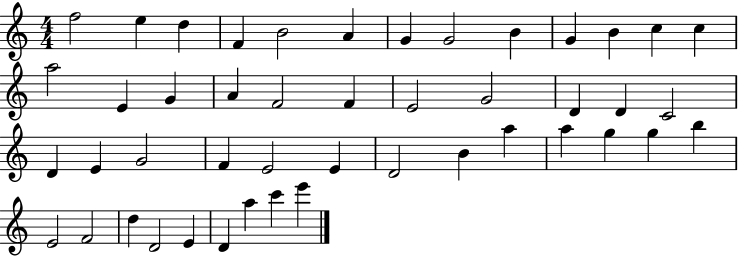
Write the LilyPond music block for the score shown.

{
  \clef treble
  \numericTimeSignature
  \time 4/4
  \key c \major
  f''2 e''4 d''4 | f'4 b'2 a'4 | g'4 g'2 b'4 | g'4 b'4 c''4 c''4 | \break a''2 e'4 g'4 | a'4 f'2 f'4 | e'2 g'2 | d'4 d'4 c'2 | \break d'4 e'4 g'2 | f'4 e'2 e'4 | d'2 b'4 a''4 | a''4 g''4 g''4 b''4 | \break e'2 f'2 | d''4 d'2 e'4 | d'4 a''4 c'''4 e'''4 | \bar "|."
}